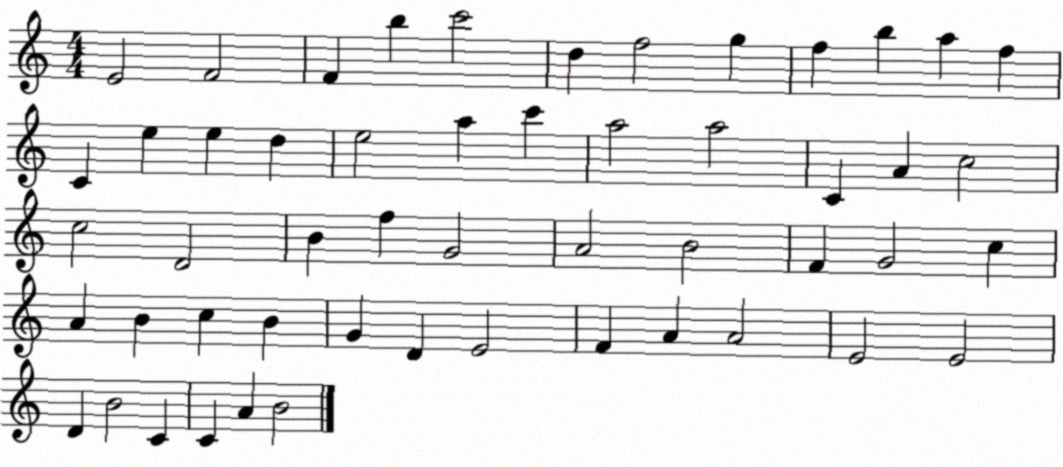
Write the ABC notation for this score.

X:1
T:
M:4/4
L:1/8
K:C
E4 F4 | F2 b2 c'4 | d2 f4 g2 | f2 b2 a2 f2 |
C2 e2 e2 d2 | e4 a2 c'2 | a4 a4 | C2 A2 c4 |
c4 D4 | B2 f2 G4 | A4 B4 | F2 G4 c2 |
A2 B2 c2 B2 | G2 D2 E4 | F2 A2 A4 | E4 E4 |
D2 B4 C2 | C2 A2 B4 |]